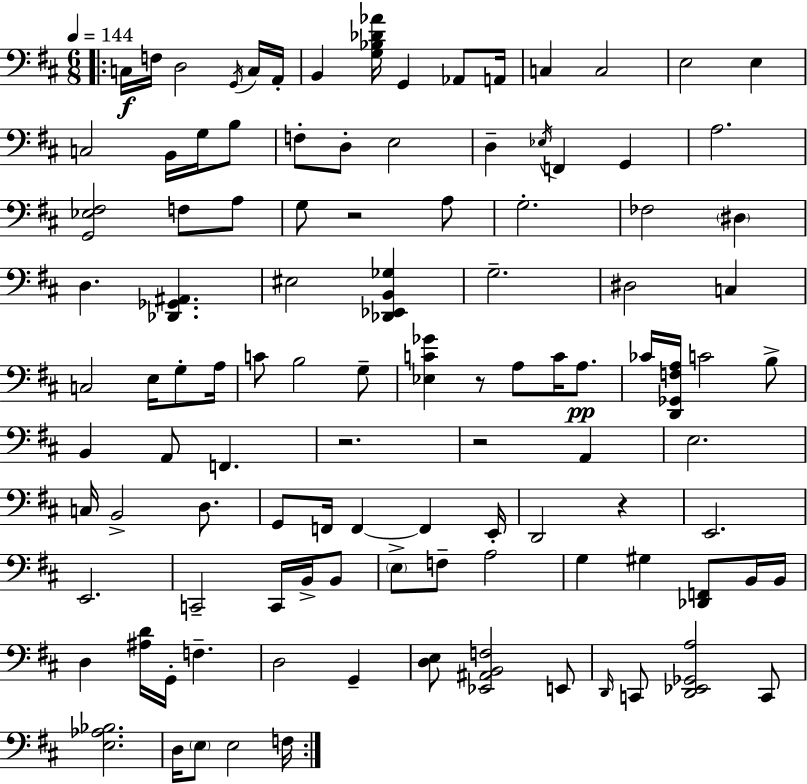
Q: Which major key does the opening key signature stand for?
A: D major